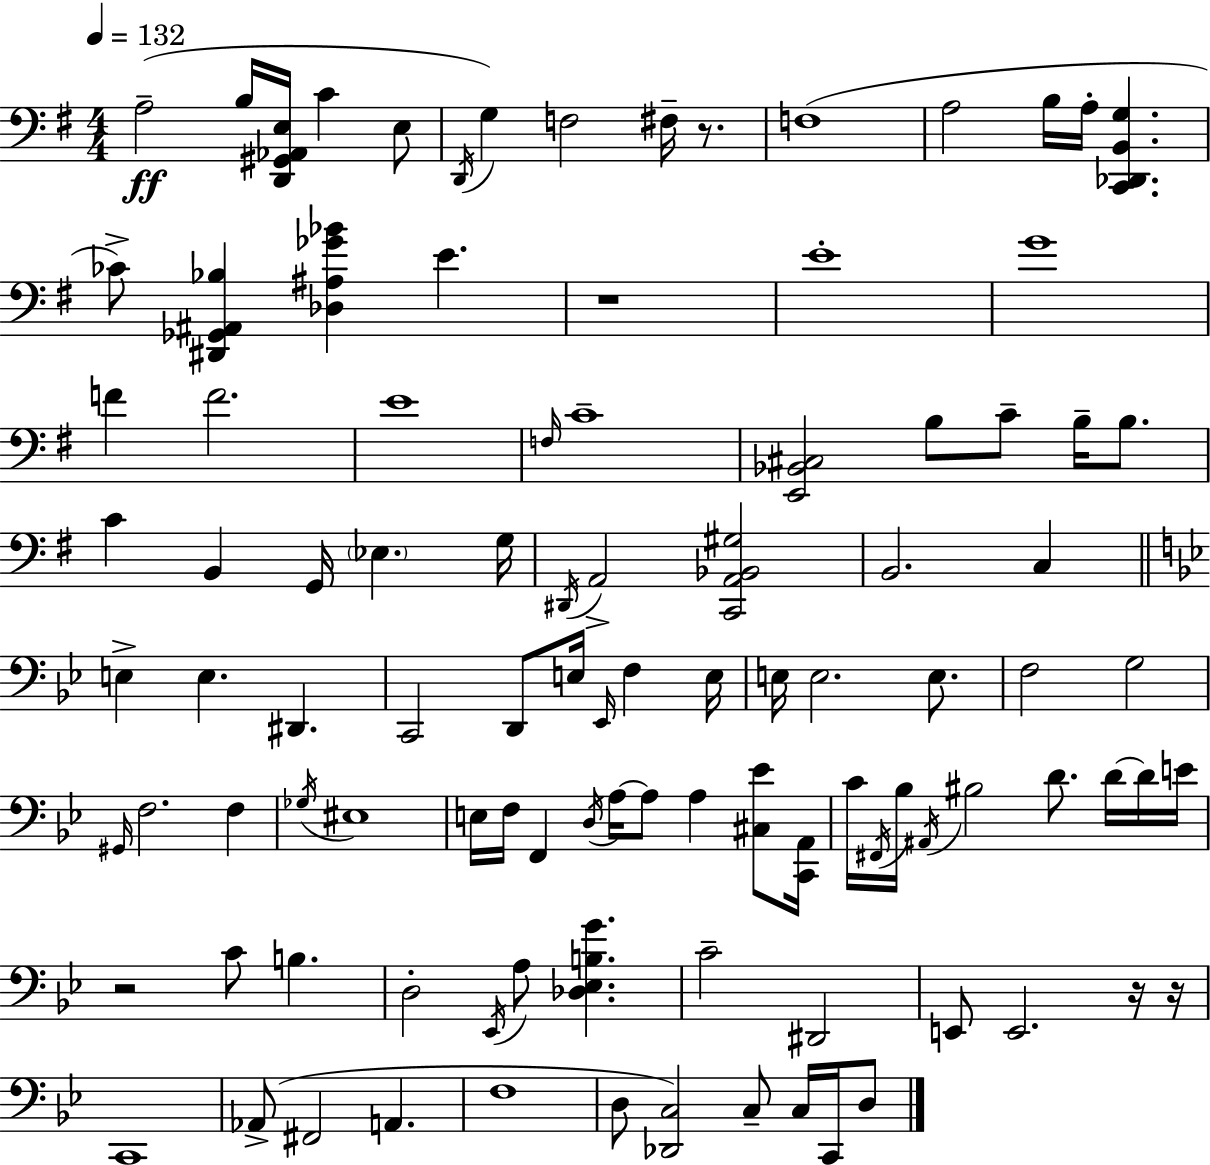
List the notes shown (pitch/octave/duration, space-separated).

A3/h B3/s [D2,G#2,Ab2,E3]/s C4/q E3/e {D2/s} G3/q F3/h F#3/s R/e. F3/w A3/h B3/s A3/s [C2,Db2,B2,G3]/q. Cb4/e [D#2,Gb2,A#2,Bb3]/q [Db3,A#3,Gb4,Bb4]/q E4/q. R/w E4/w G4/w F4/q F4/h. E4/w {F3/s} C4/w [E2,Bb2,C#3]/h B3/e C4/e B3/s B3/e. C4/q B2/q G2/s Eb3/q. G3/s {D#2/s} A2/h [C2,A2,Bb2,G#3]/h B2/h. C3/q E3/q E3/q. D#2/q. C2/h D2/e E3/s {Eb2/s} F3/q E3/s E3/s E3/h. E3/e. F3/h G3/h {G#2/s} F3/h. F3/q {Gb3/s} E#3/w E3/s F3/s F2/q {D3/s} A3/s A3/e A3/q [C#3,Eb4]/e [C2,A2]/s C4/s {F#2/s} Bb3/s {A#2/s} B#3/h D4/e. D4/s D4/s E4/s R/h C4/e B3/q. D3/h {Eb2/s} A3/e [Db3,Eb3,B3,G4]/q. C4/h D#2/h E2/e E2/h. R/s R/s C2/w Ab2/e F#2/h A2/q. F3/w D3/e [Db2,C3]/h C3/e C3/s C2/s D3/e